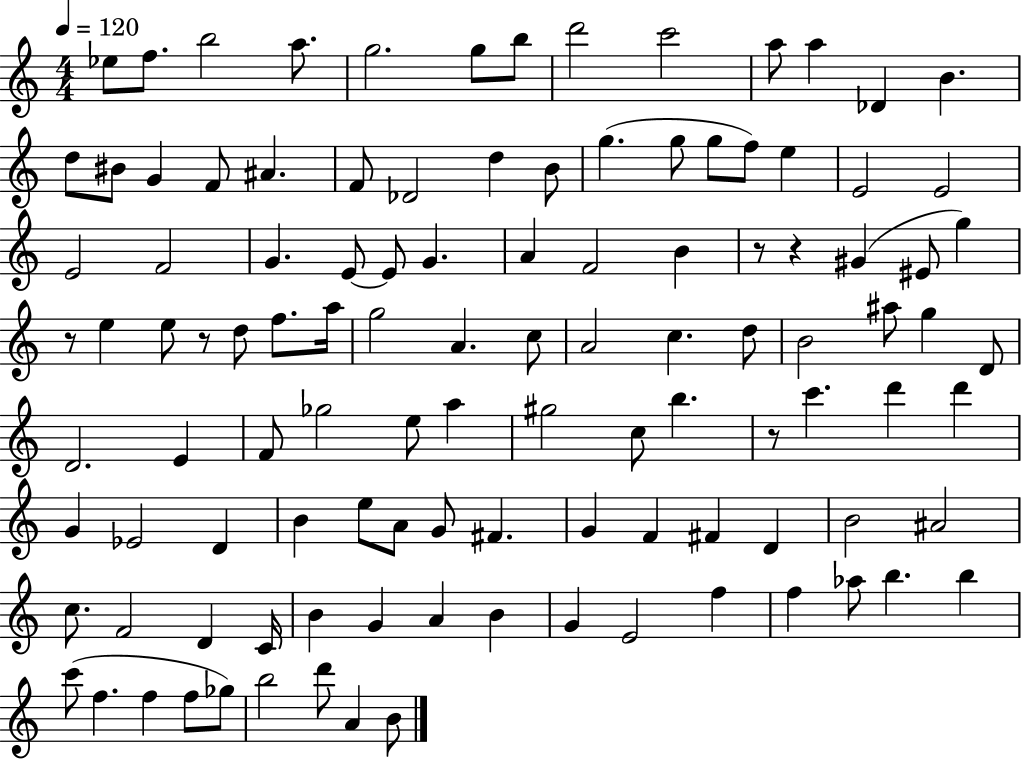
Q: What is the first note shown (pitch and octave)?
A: Eb5